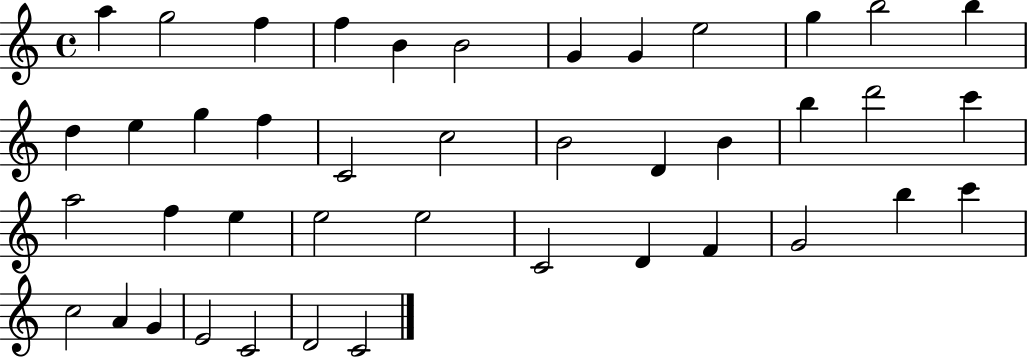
X:1
T:
M:C
L:1/8
K:C
a2 g4 f2 | f2 B2 B4 | G2 G2 e4 | g2 b4 b2 |
d2 e2 g2 f2 | C4 c4 | B4 D2 B2 | b2 d'4 c'2 |
a4 f2 e2 | e4 e4 | C4 D2 F2 | G4 b2 c'2 |
c4 A2 G2 | E4 C4 | D4 C4 |]